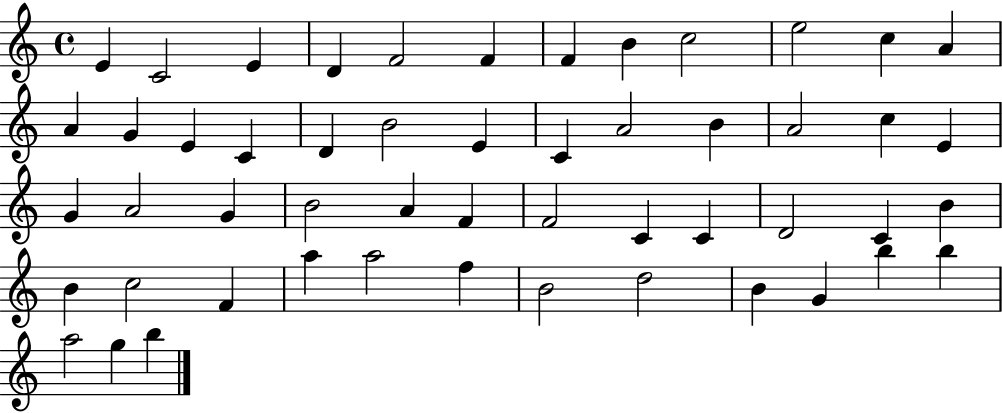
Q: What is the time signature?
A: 4/4